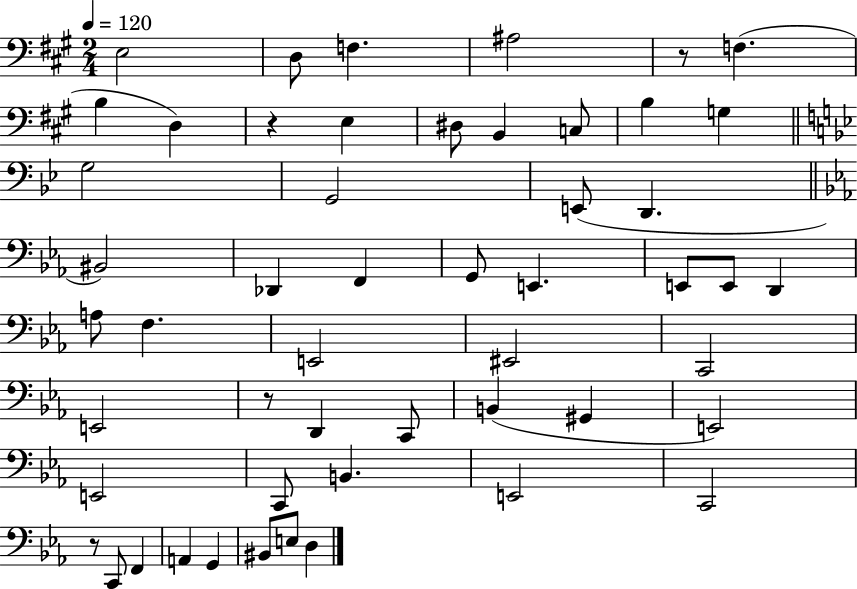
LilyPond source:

{
  \clef bass
  \numericTimeSignature
  \time 2/4
  \key a \major
  \tempo 4 = 120
  e2 | d8 f4. | ais2 | r8 f4.( | \break b4 d4) | r4 e4 | dis8 b,4 c8 | b4 g4 | \break \bar "||" \break \key g \minor g2 | g,2 | e,8( d,4. | \bar "||" \break \key ees \major bis,2) | des,4 f,4 | g,8 e,4. | e,8 e,8 d,4 | \break a8 f4. | e,2 | eis,2 | c,2 | \break e,2 | r8 d,4 c,8 | b,4( gis,4 | e,2) | \break e,2 | c,8 b,4. | e,2 | c,2 | \break r8 c,8 f,4 | a,4 g,4 | bis,8 e8 d4 | \bar "|."
}